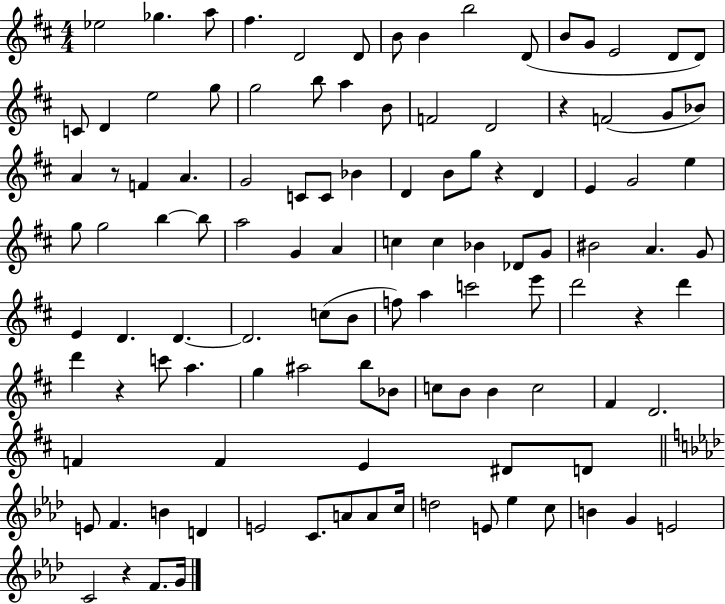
{
  \clef treble
  \numericTimeSignature
  \time 4/4
  \key d \major
  ees''2 ges''4. a''8 | fis''4. d'2 d'8 | b'8 b'4 b''2 d'8( | b'8 g'8 e'2 d'8 d'8) | \break c'8 d'4 e''2 g''8 | g''2 b''8 a''4 b'8 | f'2 d'2 | r4 f'2( g'8 bes'8) | \break a'4 r8 f'4 a'4. | g'2 c'8 c'8 bes'4 | d'4 b'8 g''8 r4 d'4 | e'4 g'2 e''4 | \break g''8 g''2 b''4~ b''8 | a''2 g'4 a'4 | c''4 c''4 bes'4 des'8 g'8 | bis'2 a'4. g'8 | \break e'4 d'4. d'4.~ | d'2. c''8( b'8 | f''8) a''4 c'''2 e'''8 | d'''2 r4 d'''4 | \break d'''4 r4 c'''8 a''4. | g''4 ais''2 b''8 bes'8 | c''8 b'8 b'4 c''2 | fis'4 d'2. | \break f'4 f'4 e'4 dis'8 d'8 | \bar "||" \break \key aes \major e'8 f'4. b'4 d'4 | e'2 c'8. a'8 a'8 c''16 | d''2 e'8 ees''4 c''8 | b'4 g'4 e'2 | \break c'2 r4 f'8. g'16 | \bar "|."
}